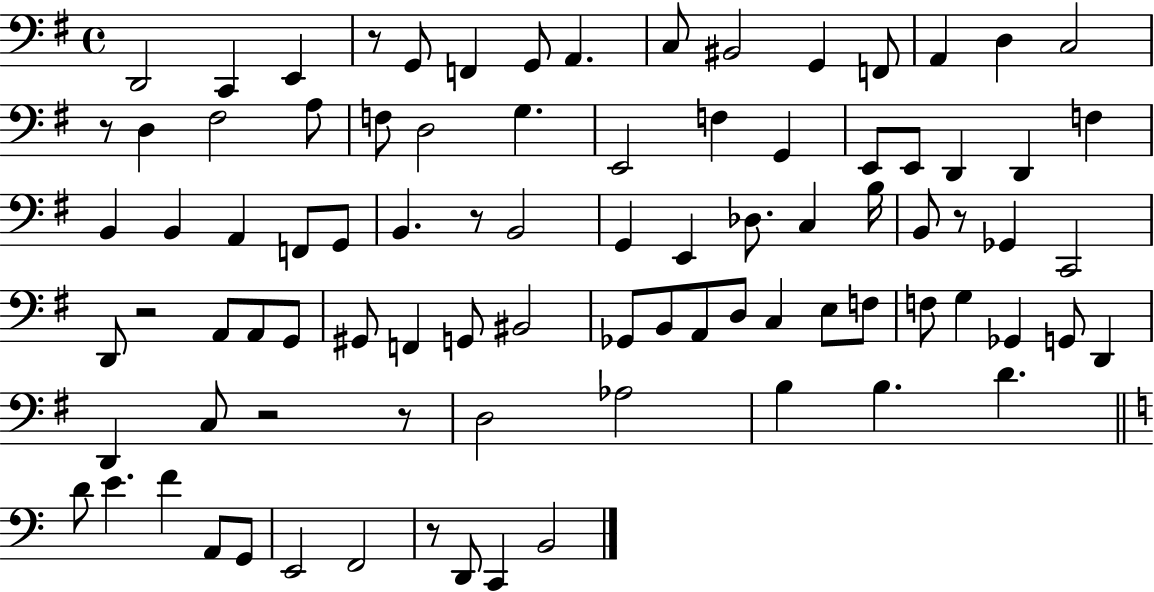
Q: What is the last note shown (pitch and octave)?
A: B2